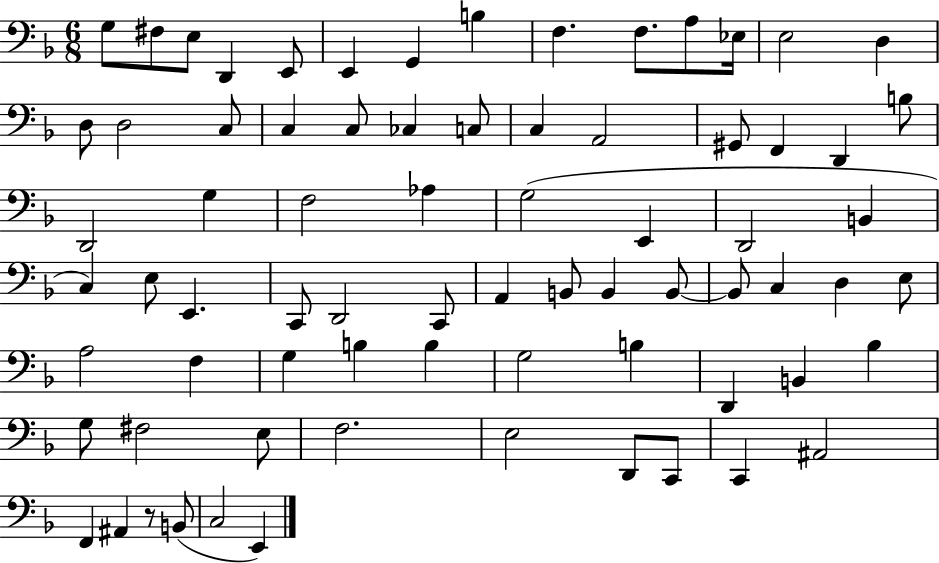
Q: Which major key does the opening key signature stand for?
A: F major